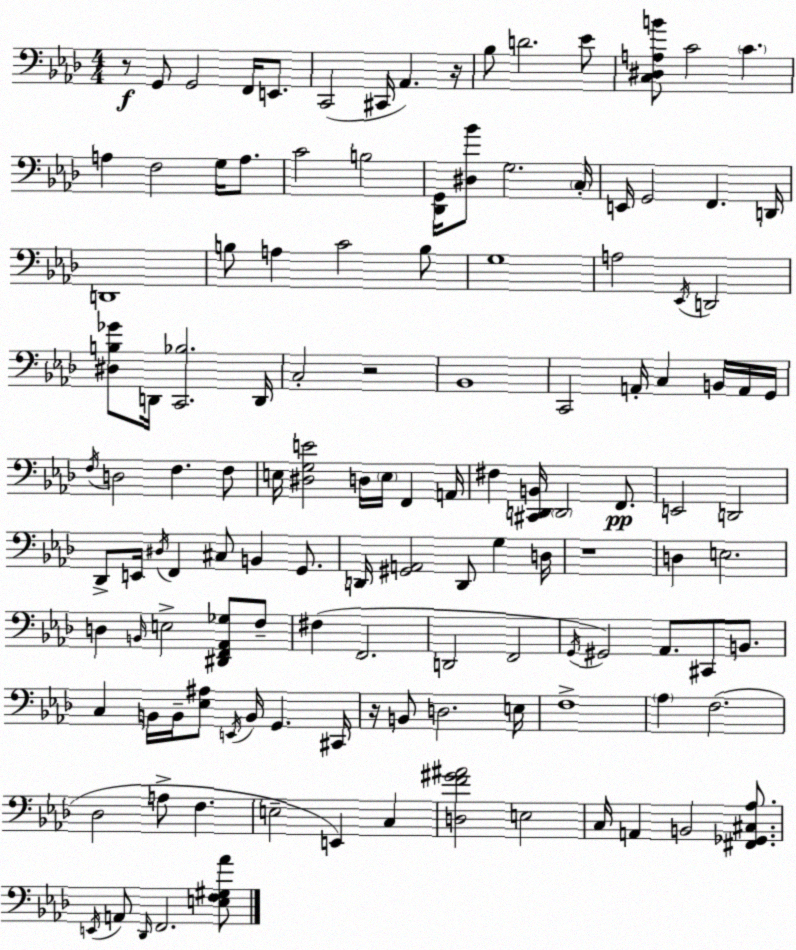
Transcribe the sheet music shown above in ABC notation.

X:1
T:
M:4/4
L:1/8
K:Ab clef=bass
!f!z G,, G,,4 F,,/2 =E,,3/2 | (C,,4 ^C,,/2 A,,3) z/2 | B, =D6 E | [C,^D,=A,=B] C4 C3 |
=A,2 F,4 G,/2 =A,3/2 | C4 =B,4 | [D,,G,,]/2 [^D,B] G,6 .C,/2 | =E,,/2 G,,4 F,,3 =D,,/2 |
=D,,8 | =B, =A,2 C4 =B, | G,8 | =A,4 {/E,,/2} =D,,4 |
[^D,=B,_G] =D,,/2 [C,,_B,]6 =D,,/2 | .C,4 z4 | B,,8 | C,,4 .=A,,/2 C,2 =B,,/2 =A,,/2 G,,/2 |
{/F,/2} =D,4 F,3 F, | =E,/2 [^D,G,=E]4 =D,/2 =E,/2 F,,2 =A,,/2 | ^F,2 [^C,,=D,,=B,,]/2 =D,,4 !pp!=F,,3/2 | =E,,4 =D,,4 |
!accent!D,, =E,,/2 {/^D,/2} F,,2 ^C, =B,,2 G,,3/2 | =D,,/2 [^G,,=A,,]4 =D,, =G,2 =D,/2 | z8 | =D,2 =E,6 |
=D,2 {=B,,/2} !accent!=E,4 [^D,,F,,A,,_G,] !tenuto!F, | (^F,2 =F,,6 | =D,,4 F,,4 | {/G,,/2} ^G,,4) A,,3/2 ^C,, =B,,3/2 |
C,2 =B,,/2 !tenuto!=B,,/2 [E,^A,] {/=E,,/2} =B,,/2 G,,3 ^C,,/2 | z/2 =B,, =D,6 =E,/2 | !accent!F,8 | A,2 (F,6 |
D,4 !accent!=A, F,3 | !tenuto!=E,4 =E,,2) C,2 | [=D,F^G^A]4 =E,4 | C,/2 =A,,2 =B,,4 [^F,,_G,,^C,_A,]3/2 |
{/=E,,/2} =A,, {D,,/2} F,,6 [=E,F,^G,_A] |]